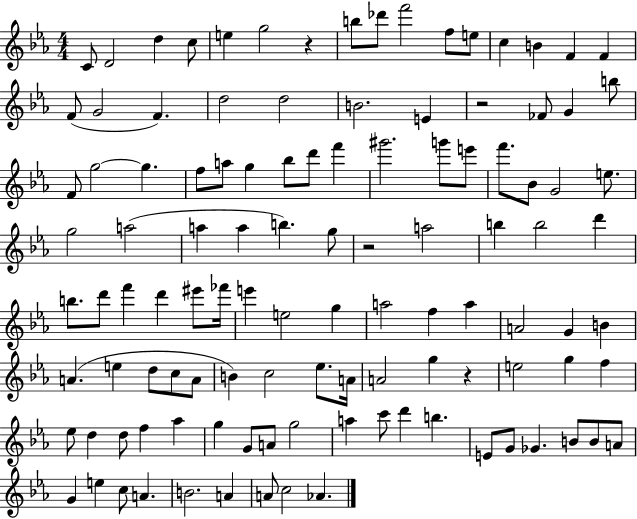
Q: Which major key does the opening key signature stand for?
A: Eb major